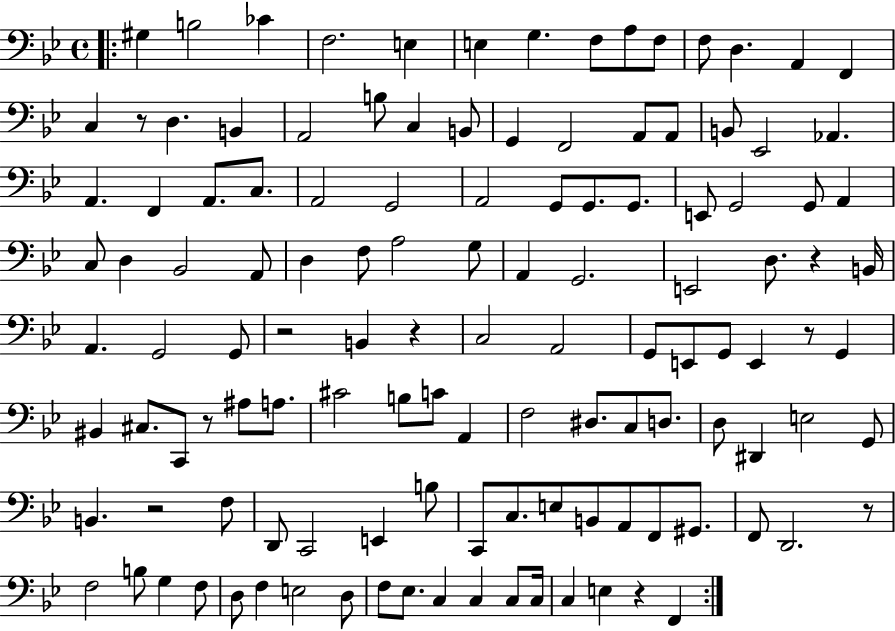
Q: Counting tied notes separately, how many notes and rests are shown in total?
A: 124